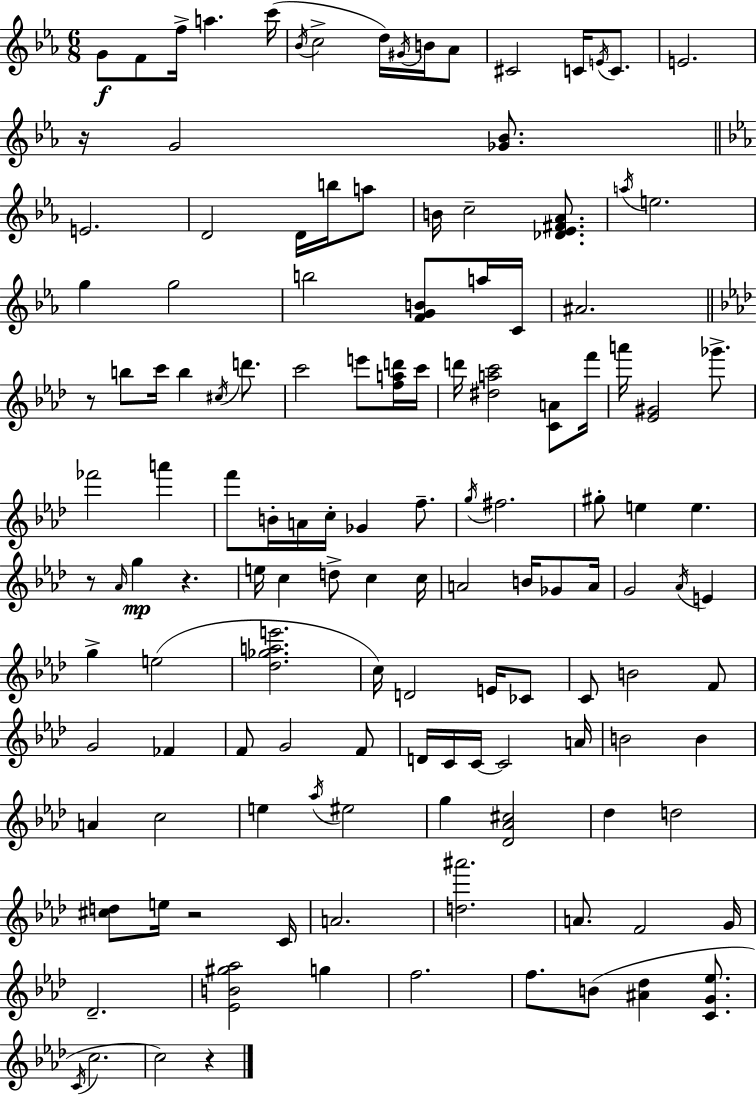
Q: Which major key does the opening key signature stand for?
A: Eb major